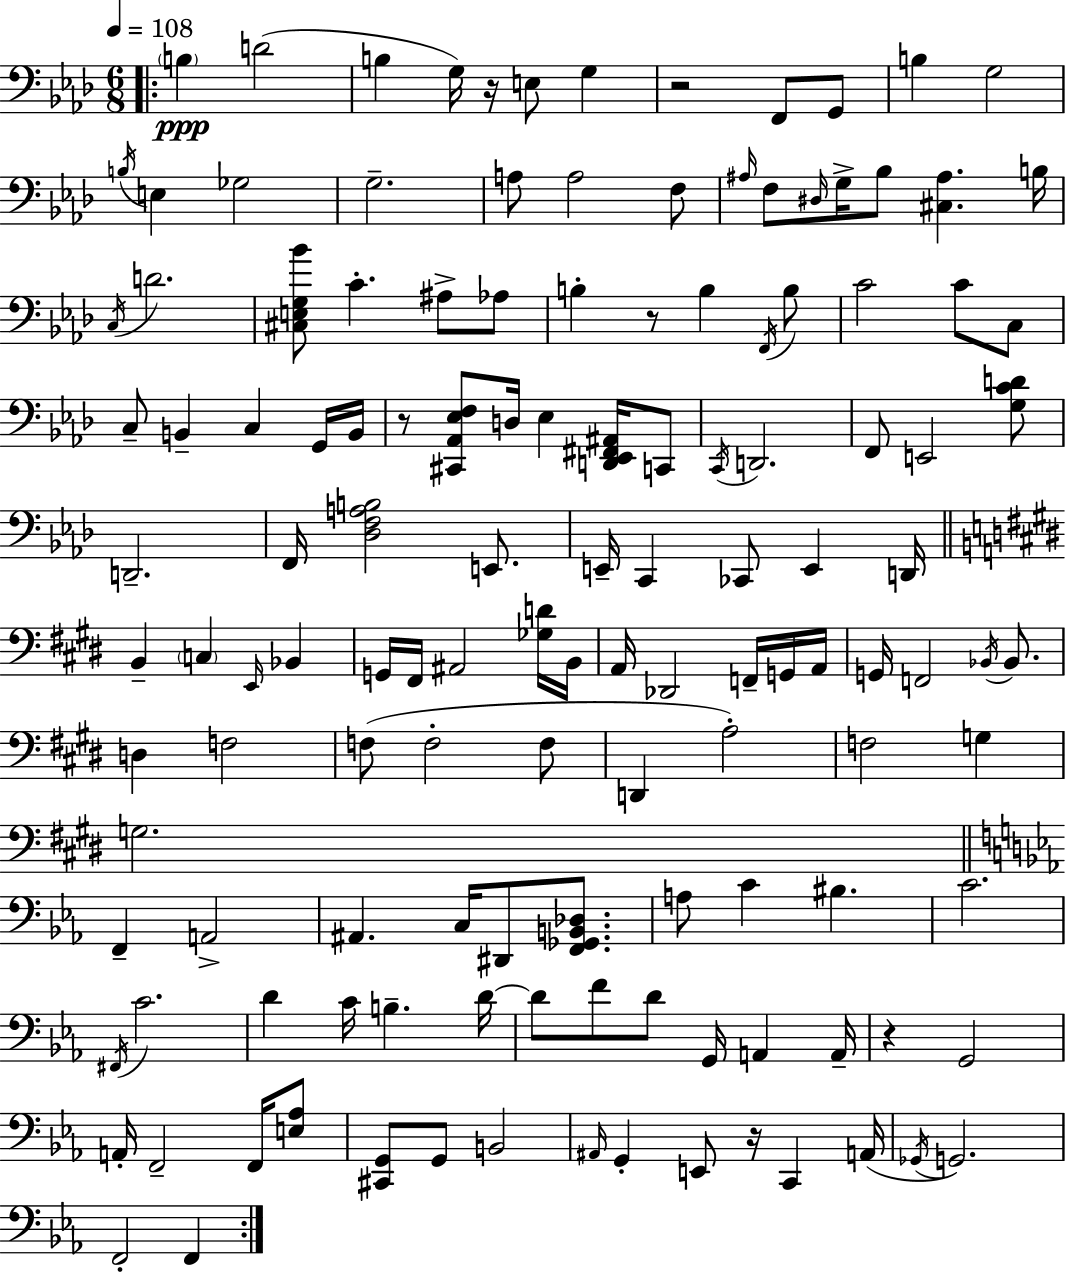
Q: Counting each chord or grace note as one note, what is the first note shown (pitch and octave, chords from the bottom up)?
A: B3